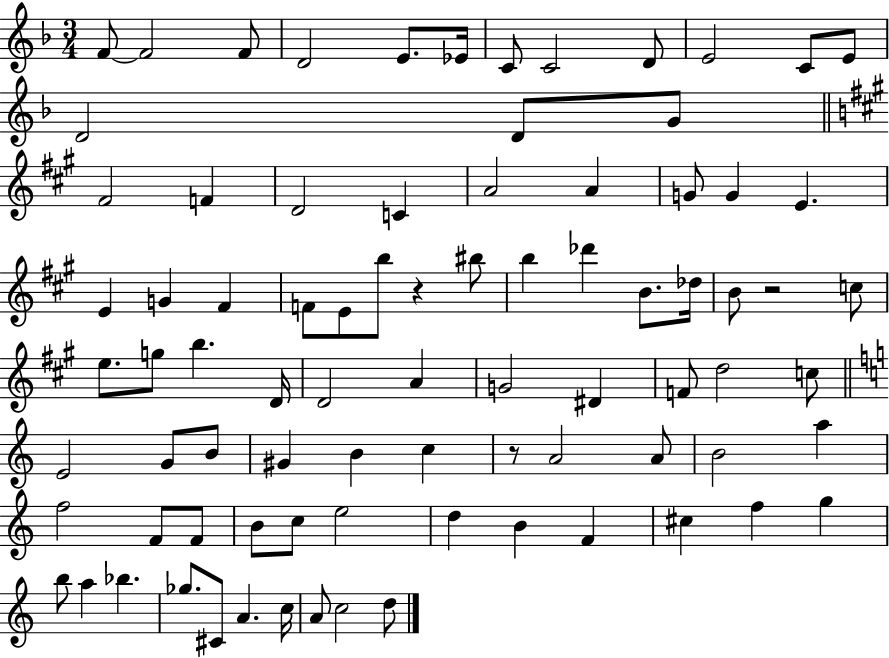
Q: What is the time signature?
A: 3/4